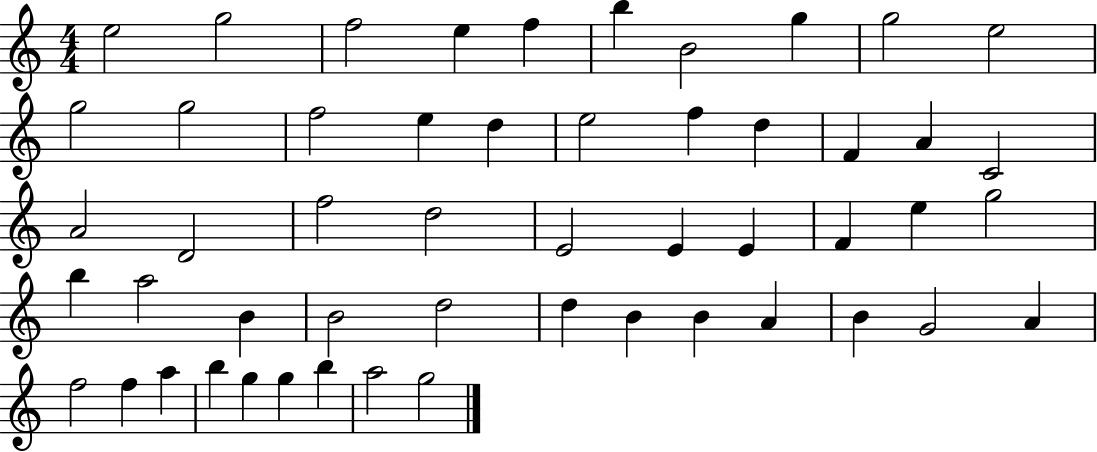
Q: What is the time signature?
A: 4/4